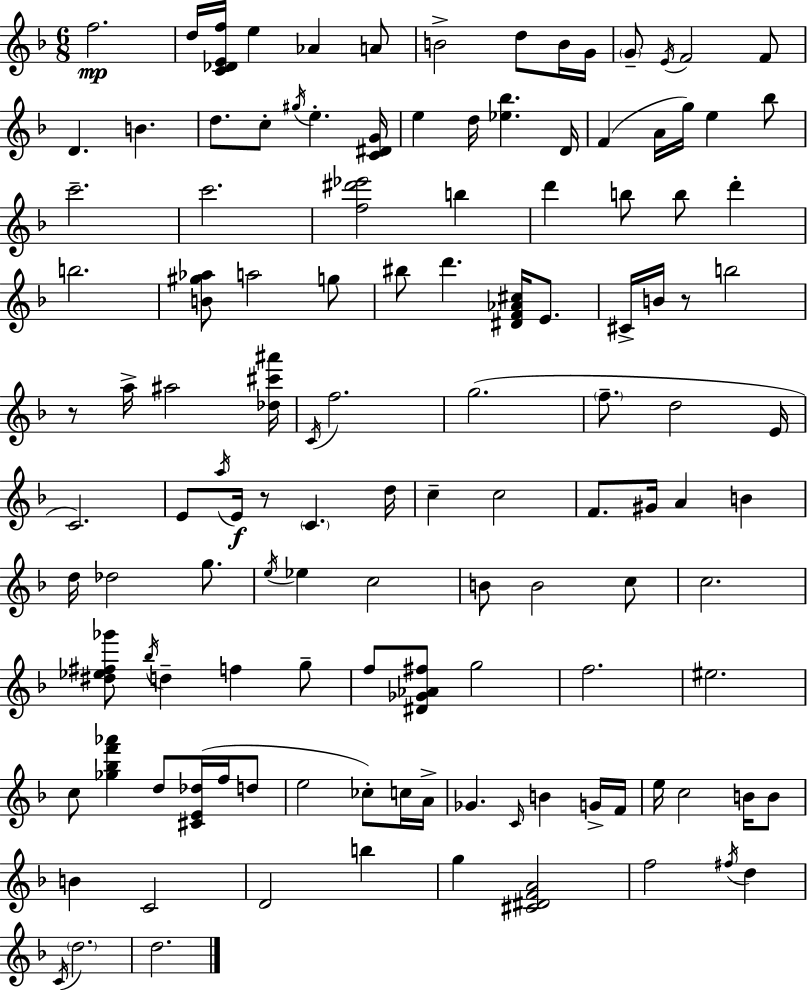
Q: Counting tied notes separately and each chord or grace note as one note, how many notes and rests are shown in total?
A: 124